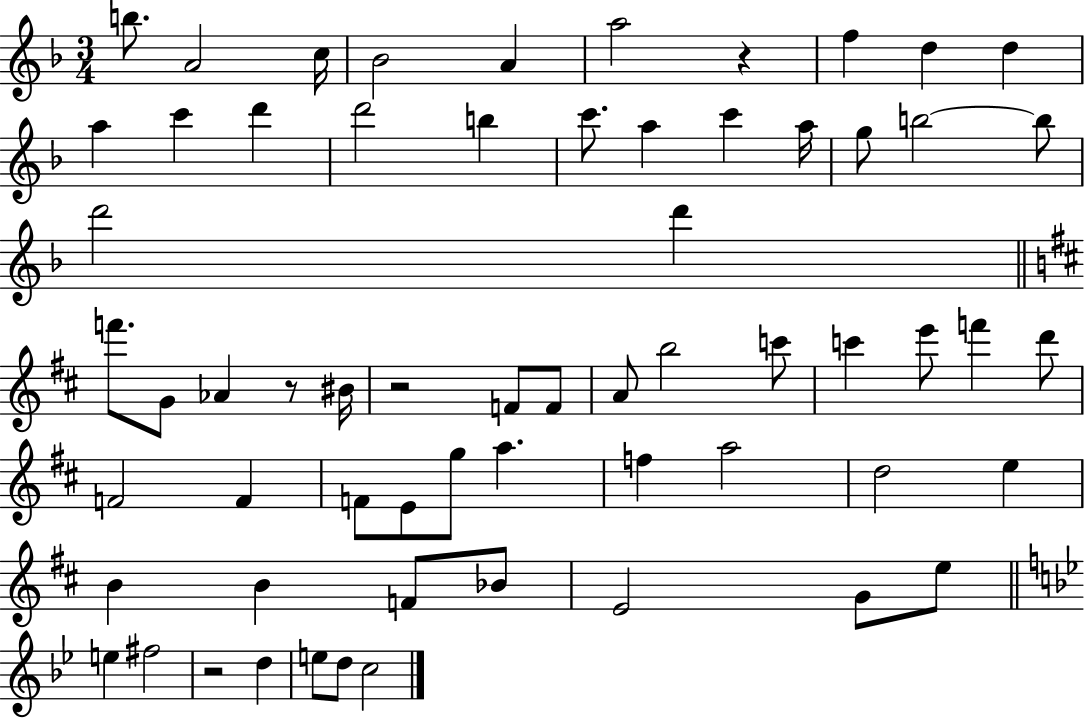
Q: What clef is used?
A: treble